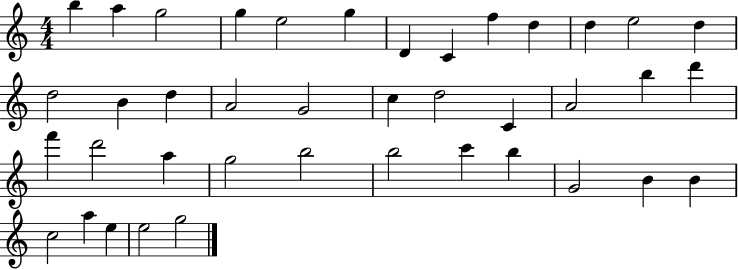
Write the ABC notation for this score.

X:1
T:
M:4/4
L:1/8
K:C
b2 a2 g4 | g2 e4 g2 | D2 C2 f2 d2 | d2 e4 d2 |
d4 B2 d2 | A4 G4 | c2 d4 C2 | A4 b2 d'2 |
f'2 d'4 a2 | g4 b4 | b4 c'2 b2 | G4 B2 B2 |
c4 a2 e2 | e4 g4 |]